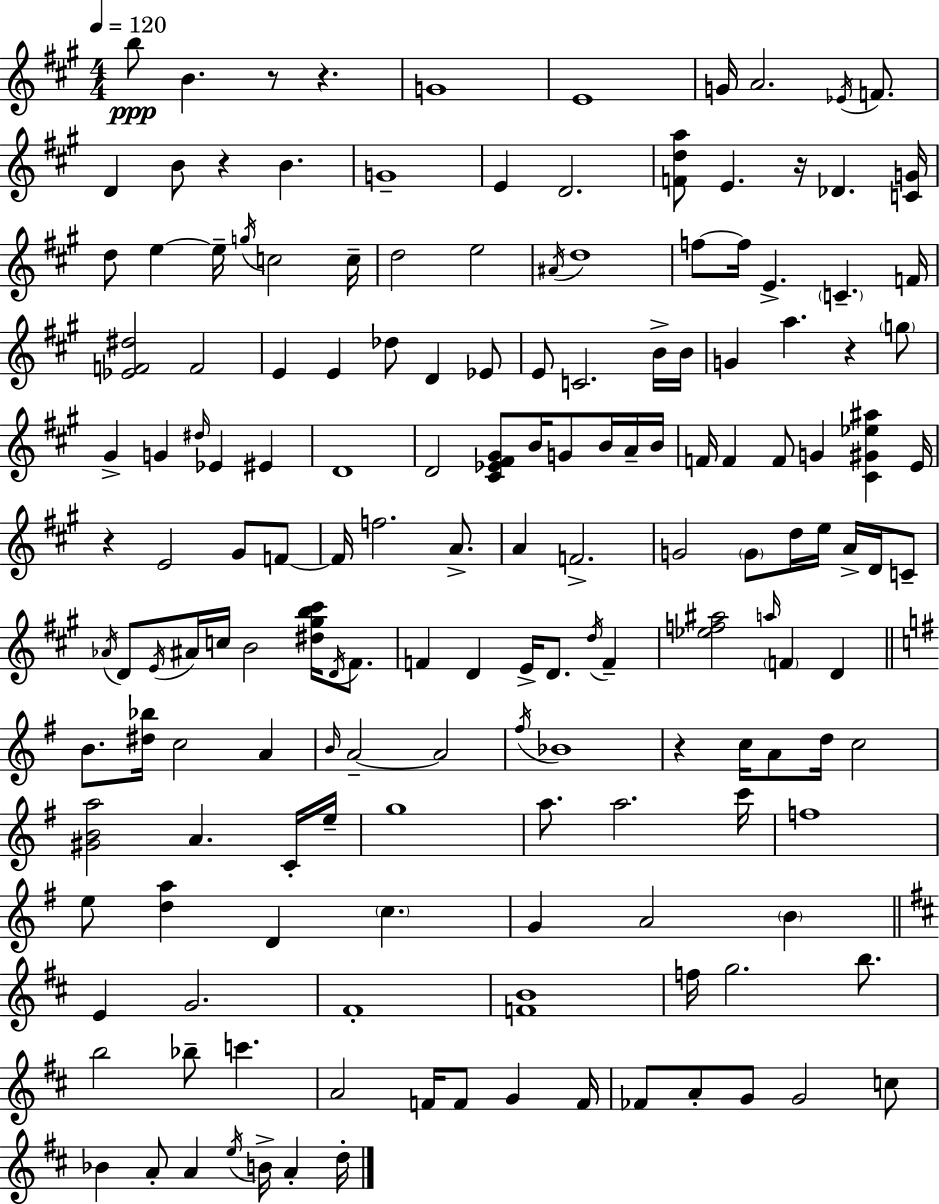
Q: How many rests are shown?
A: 7